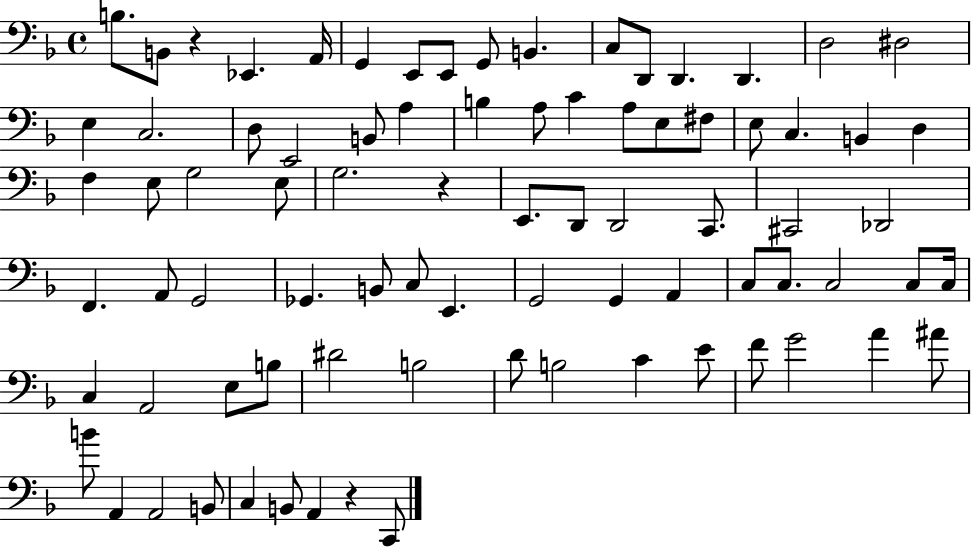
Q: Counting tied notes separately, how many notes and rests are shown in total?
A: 82